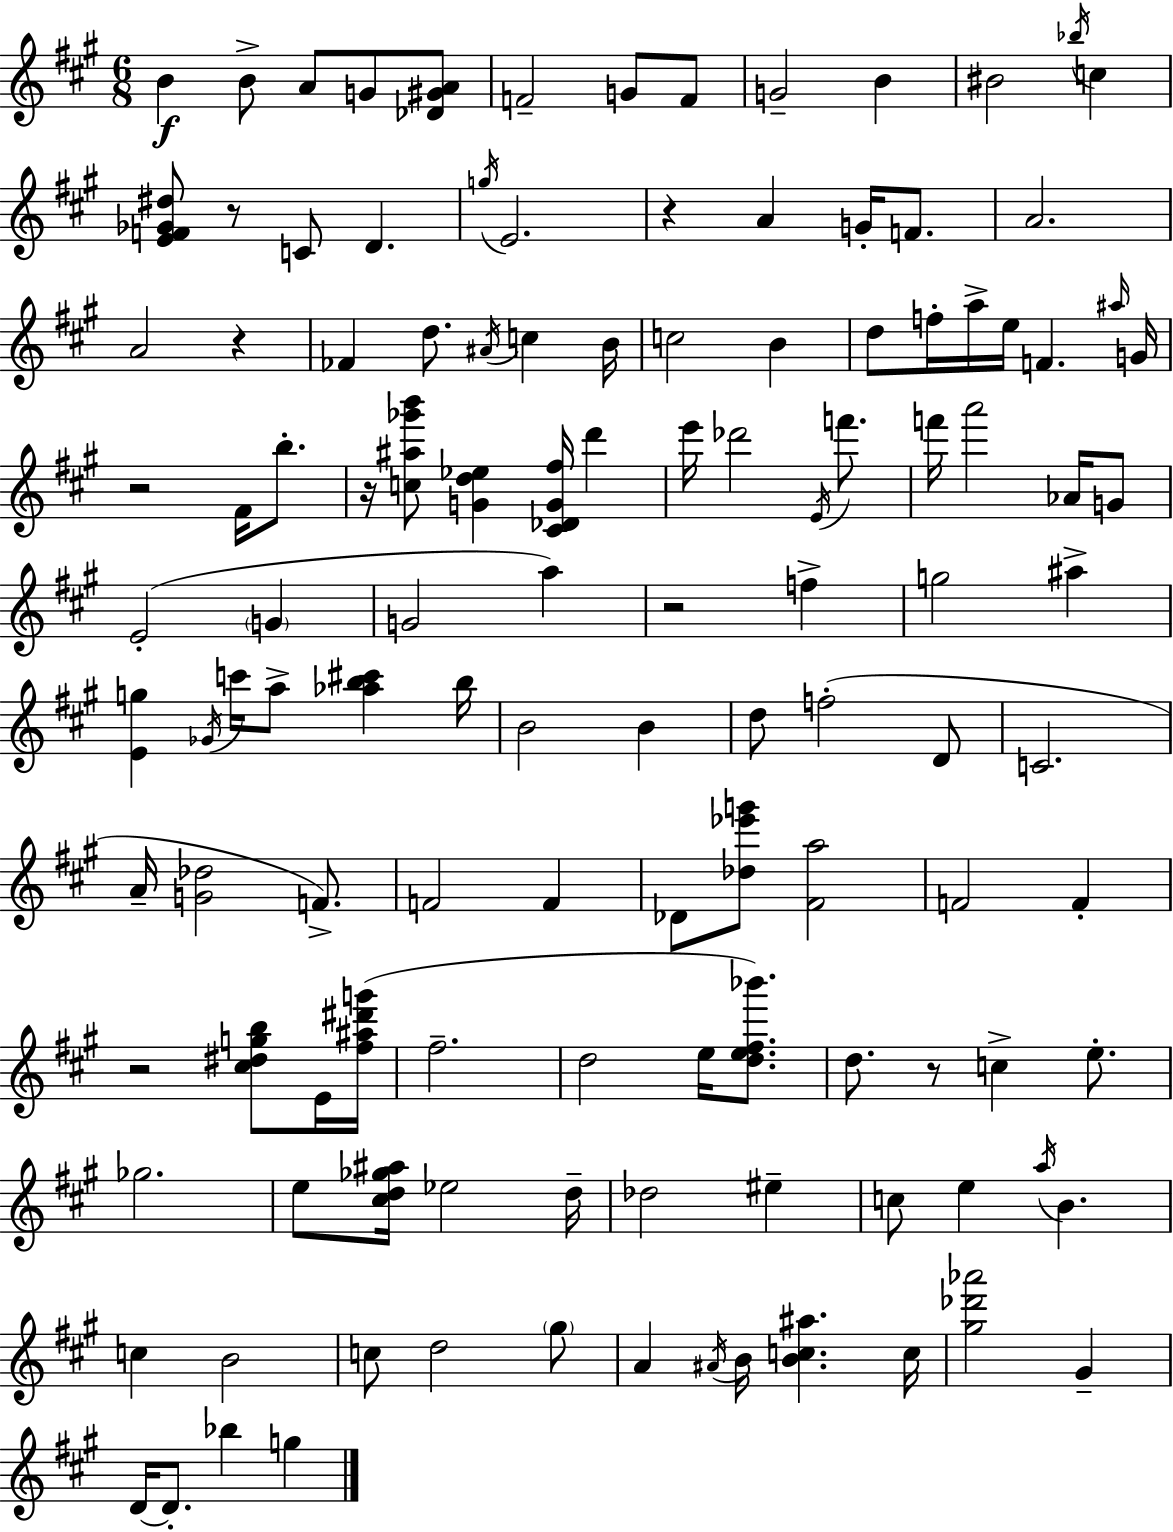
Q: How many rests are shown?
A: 8